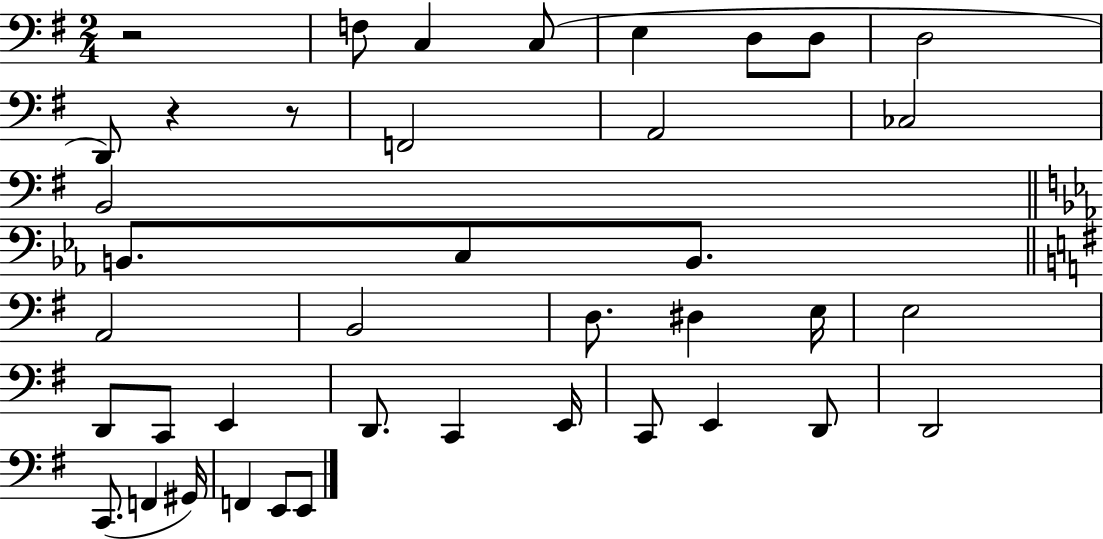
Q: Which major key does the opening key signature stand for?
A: G major